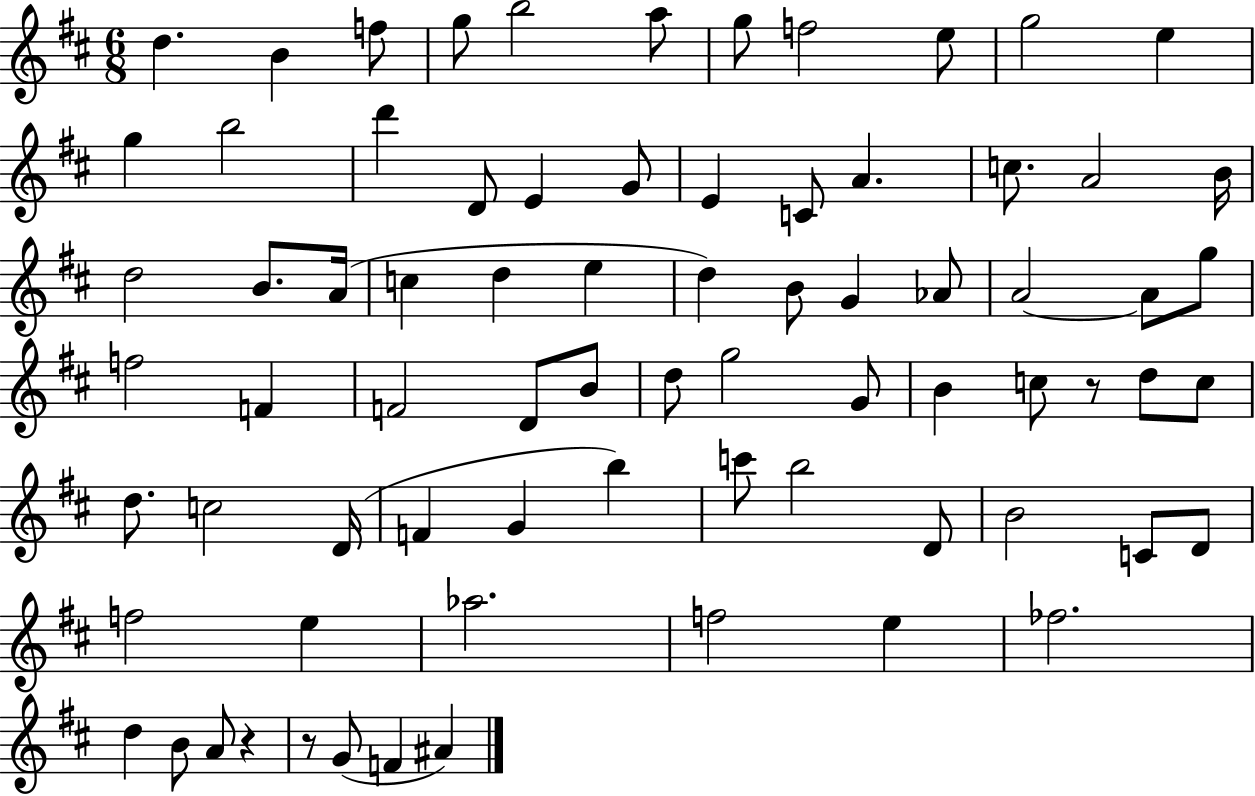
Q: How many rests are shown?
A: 3